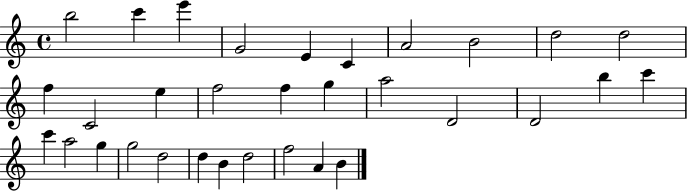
{
  \clef treble
  \time 4/4
  \defaultTimeSignature
  \key c \major
  b''2 c'''4 e'''4 | g'2 e'4 c'4 | a'2 b'2 | d''2 d''2 | \break f''4 c'2 e''4 | f''2 f''4 g''4 | a''2 d'2 | d'2 b''4 c'''4 | \break c'''4 a''2 g''4 | g''2 d''2 | d''4 b'4 d''2 | f''2 a'4 b'4 | \break \bar "|."
}